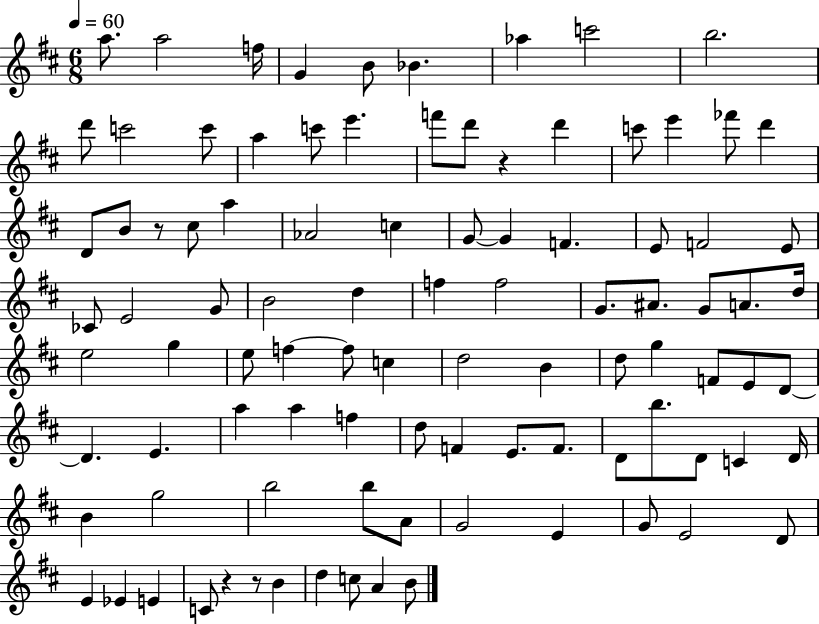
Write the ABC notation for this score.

X:1
T:
M:6/8
L:1/8
Q:1/4=60
K:D
a3/2 a4 =f/2 | G2 B _B3 | _a2 =c'4 | b6 |
d' =c'4 =c' | a2 =c' e'3 | =f' d' z2 d'2 | =c' e'2 _f' d'2 |
D B z c a2 | _A4 =c2 | G- G2 =F3 | E =F4 E |
_C E4 G | B4 d2 | =f2 =f4 | G3/2 ^A3/2 G =A3/2 d/2 |
e4 g2 | e =f2- =f =c2 | d4 B2 | d g2 =F E D- |
D3 E3 | a2 a2 =f2 | d =F2 E3/2 =F3/2 | D b3/2 D =C2 D/2 |
B2 g4 | b4 b A | G4 E2 | G E4 D |
E2 _E2 =E2 | =C z2 z B2 | d2 =c A2 B |]